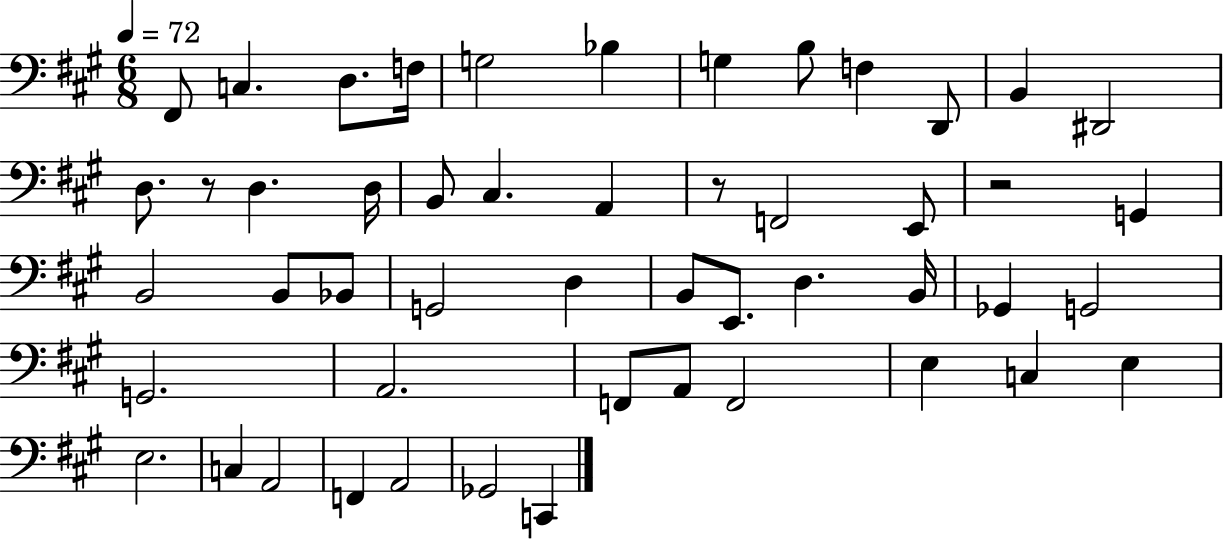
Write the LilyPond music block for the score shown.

{
  \clef bass
  \numericTimeSignature
  \time 6/8
  \key a \major
  \tempo 4 = 72
  fis,8 c4. d8. f16 | g2 bes4 | g4 b8 f4 d,8 | b,4 dis,2 | \break d8. r8 d4. d16 | b,8 cis4. a,4 | r8 f,2 e,8 | r2 g,4 | \break b,2 b,8 bes,8 | g,2 d4 | b,8 e,8. d4. b,16 | ges,4 g,2 | \break g,2. | a,2. | f,8 a,8 f,2 | e4 c4 e4 | \break e2. | c4 a,2 | f,4 a,2 | ges,2 c,4 | \break \bar "|."
}